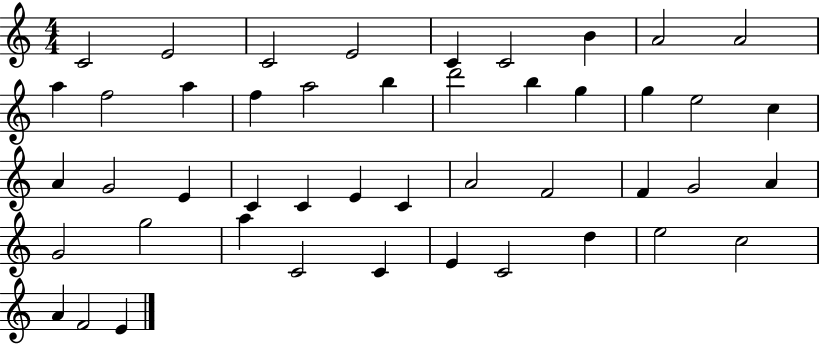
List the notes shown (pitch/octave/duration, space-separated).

C4/h E4/h C4/h E4/h C4/q C4/h B4/q A4/h A4/h A5/q F5/h A5/q F5/q A5/h B5/q D6/h B5/q G5/q G5/q E5/h C5/q A4/q G4/h E4/q C4/q C4/q E4/q C4/q A4/h F4/h F4/q G4/h A4/q G4/h G5/h A5/q C4/h C4/q E4/q C4/h D5/q E5/h C5/h A4/q F4/h E4/q